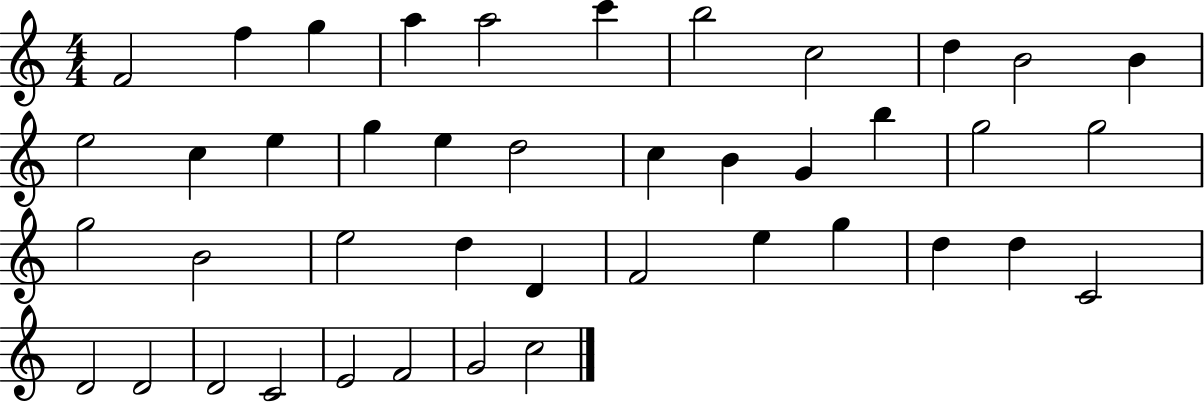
F4/h F5/q G5/q A5/q A5/h C6/q B5/h C5/h D5/q B4/h B4/q E5/h C5/q E5/q G5/q E5/q D5/h C5/q B4/q G4/q B5/q G5/h G5/h G5/h B4/h E5/h D5/q D4/q F4/h E5/q G5/q D5/q D5/q C4/h D4/h D4/h D4/h C4/h E4/h F4/h G4/h C5/h